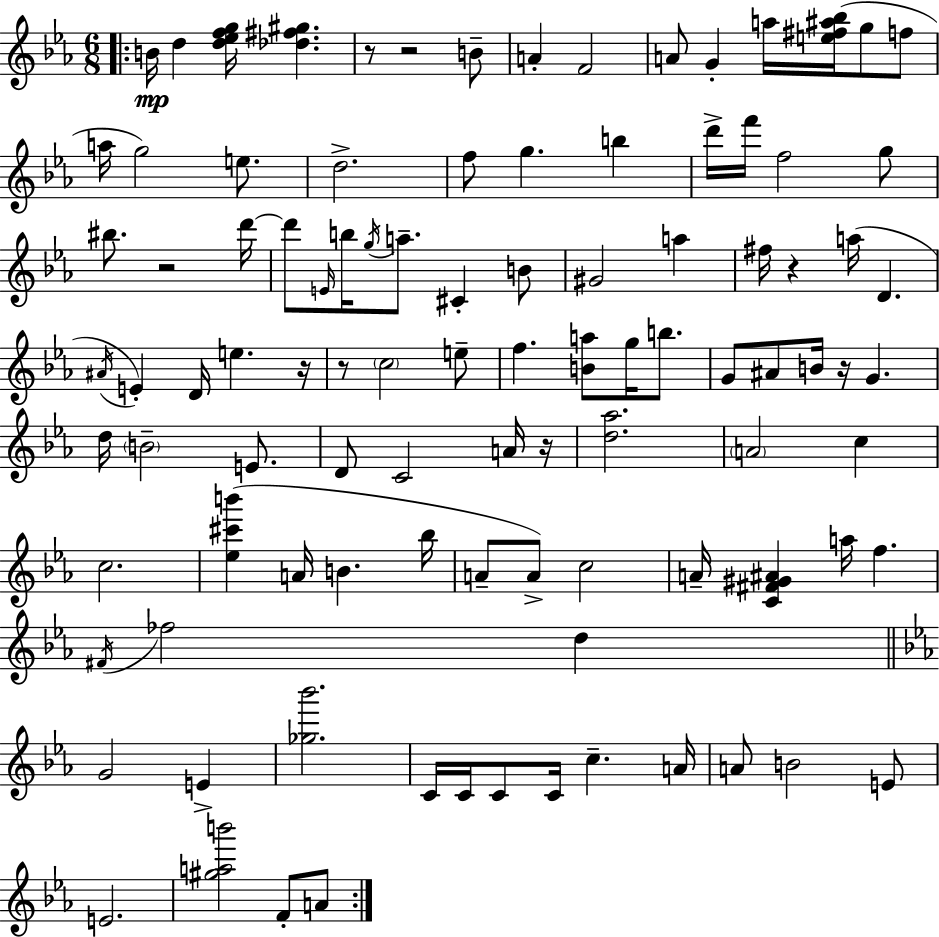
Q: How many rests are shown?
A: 8